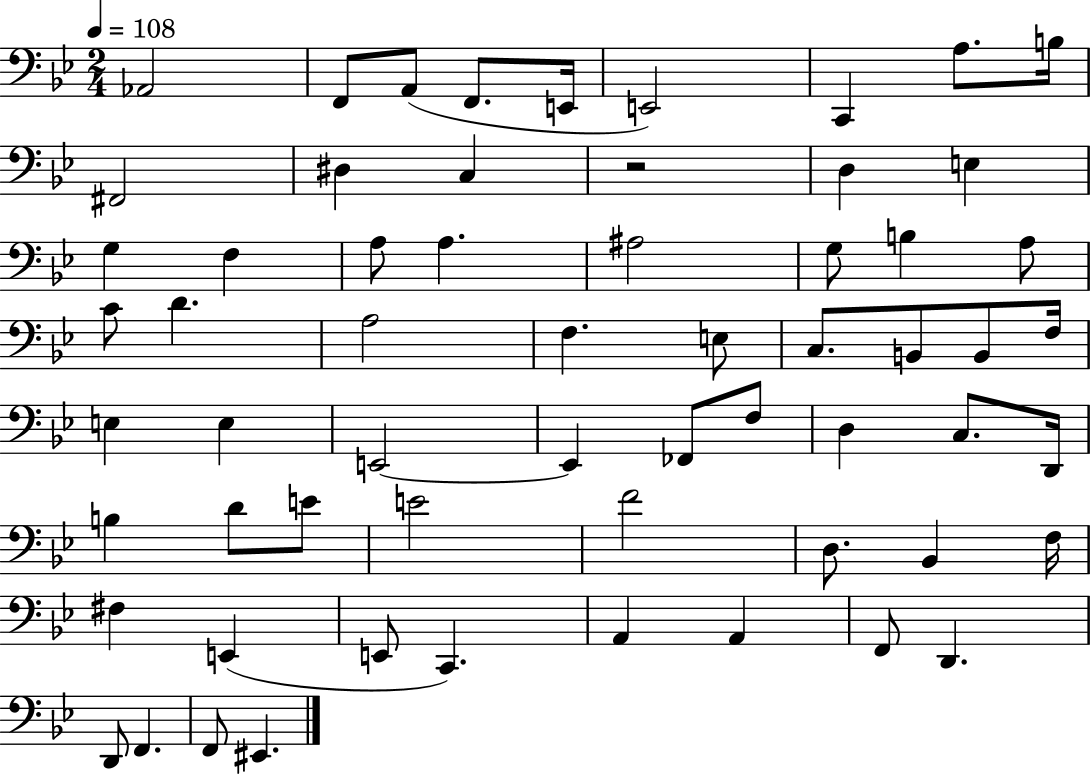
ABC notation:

X:1
T:
M:2/4
L:1/8
Q:1/4=108
K:Bb clef=bass
_A,,4 | F,, (A,, F,,3/2 =E,,/2 | =E,,4) | C,,2 A,3/2 =B,/2 |
^F,,4 | ^D,2 C,2 | z4 | D,2 =E,2 |
G,2 F,2 | A, A,3 | ^A,4 | G, =B,2 A, |
C D3 | A,4 | F,3 =E, | C,3/2 =B,, =B,, F,/2 |
=E,2 =E,2 | =E,,4- | =E,,2 _F,, =F, | D,2 C,3/2 D,,/2 |
=B,2 D =E | =E4 | F4 | D,3/2 B,,2 F,/2 |
^F,2 (=E,,2 | =E,, C,,3) | A,,2 A,,2 | F,, D,,3 |
D,, F,,3 | F,, ^E,,3 |]